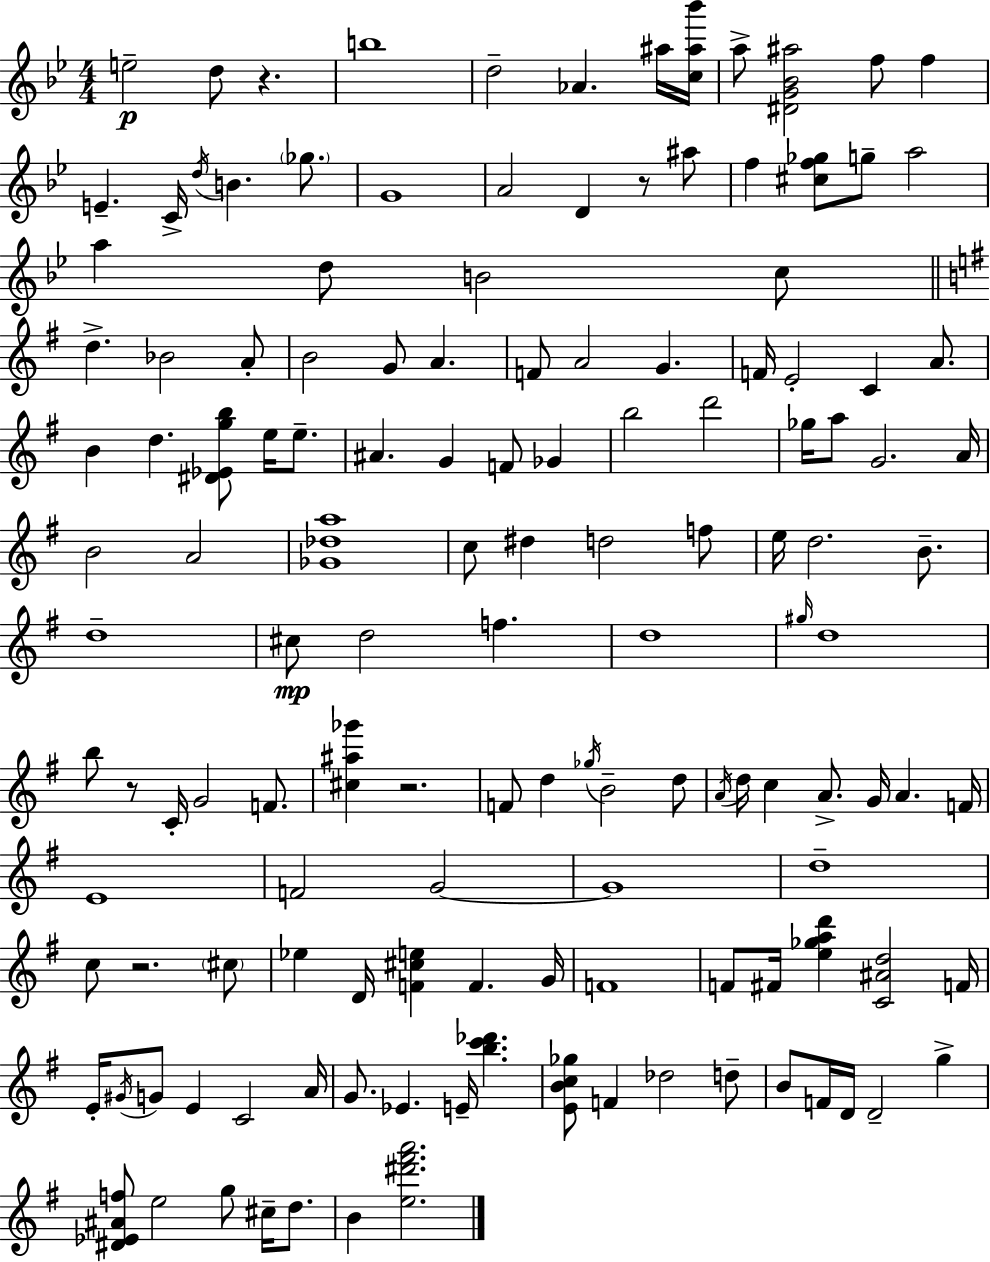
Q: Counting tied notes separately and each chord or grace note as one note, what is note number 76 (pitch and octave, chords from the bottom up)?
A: G4